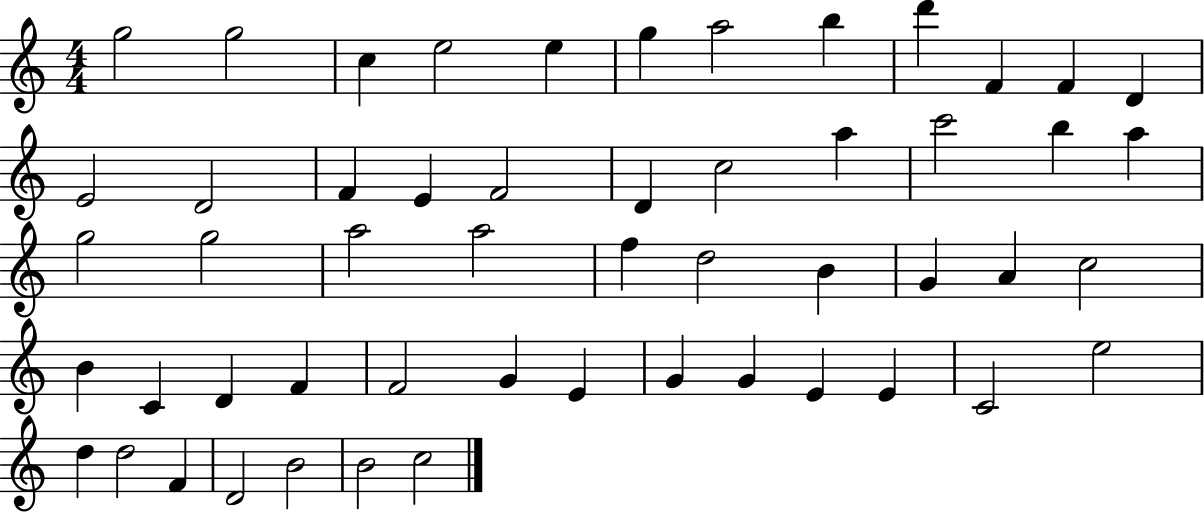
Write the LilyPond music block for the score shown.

{
  \clef treble
  \numericTimeSignature
  \time 4/4
  \key c \major
  g''2 g''2 | c''4 e''2 e''4 | g''4 a''2 b''4 | d'''4 f'4 f'4 d'4 | \break e'2 d'2 | f'4 e'4 f'2 | d'4 c''2 a''4 | c'''2 b''4 a''4 | \break g''2 g''2 | a''2 a''2 | f''4 d''2 b'4 | g'4 a'4 c''2 | \break b'4 c'4 d'4 f'4 | f'2 g'4 e'4 | g'4 g'4 e'4 e'4 | c'2 e''2 | \break d''4 d''2 f'4 | d'2 b'2 | b'2 c''2 | \bar "|."
}